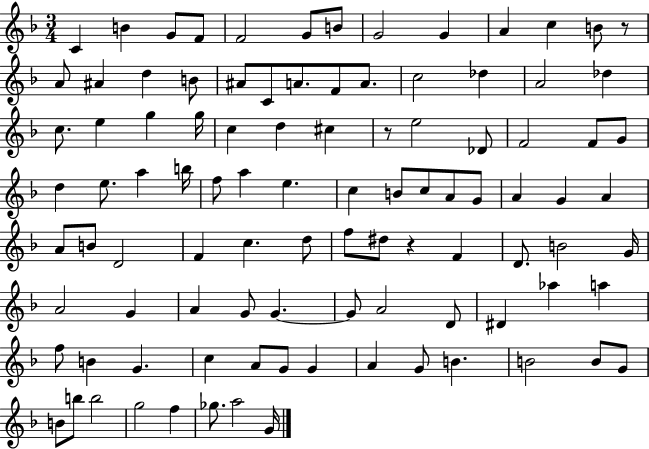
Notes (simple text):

C4/q B4/q G4/e F4/e F4/h G4/e B4/e G4/h G4/q A4/q C5/q B4/e R/e A4/e A#4/q D5/q B4/e A#4/e C4/e A4/e. F4/e A4/e. C5/h Db5/q A4/h Db5/q C5/e. E5/q G5/q G5/s C5/q D5/q C#5/q R/e E5/h Db4/e F4/h F4/e G4/e D5/q E5/e. A5/q B5/s F5/e A5/q E5/q. C5/q B4/e C5/e A4/e G4/e A4/q G4/q A4/q A4/e B4/e D4/h F4/q C5/q. D5/e F5/e D#5/e R/q F4/q D4/e. B4/h G4/s A4/h G4/q A4/q G4/e G4/q. G4/e A4/h D4/e D#4/q Ab5/q A5/q F5/e B4/q G4/q. C5/q A4/e G4/e G4/q A4/q G4/e B4/q. B4/h B4/e G4/e B4/e B5/e B5/h G5/h F5/q Gb5/e. A5/h G4/s